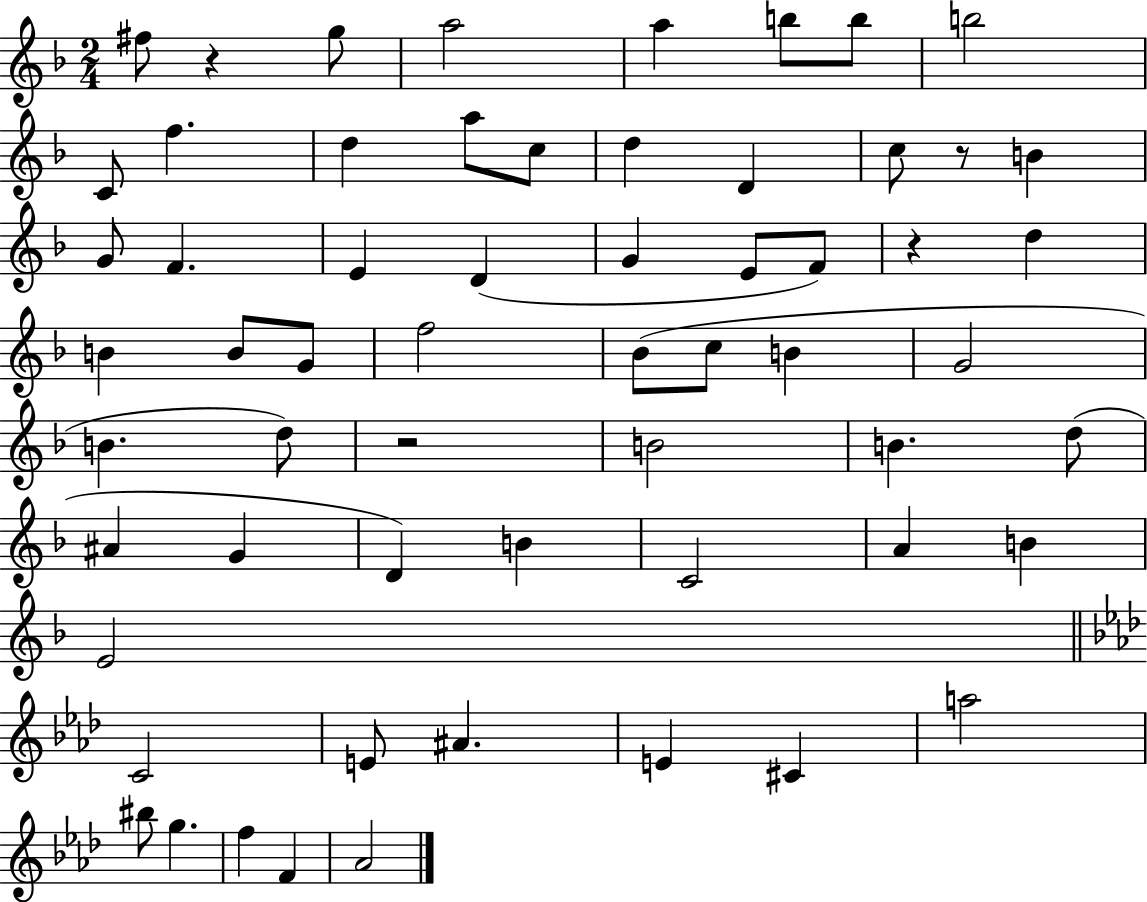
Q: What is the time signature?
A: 2/4